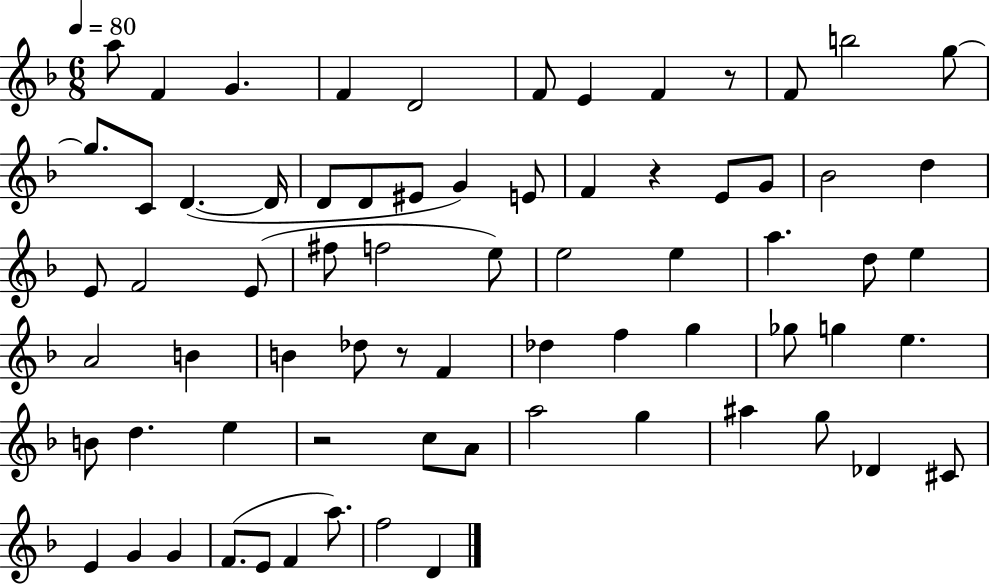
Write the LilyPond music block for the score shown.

{
  \clef treble
  \numericTimeSignature
  \time 6/8
  \key f \major
  \tempo 4 = 80
  a''8 f'4 g'4. | f'4 d'2 | f'8 e'4 f'4 r8 | f'8 b''2 g''8~ | \break g''8. c'8 d'4.~( d'16 | d'8 d'8 eis'8 g'4) e'8 | f'4 r4 e'8 g'8 | bes'2 d''4 | \break e'8 f'2 e'8( | fis''8 f''2 e''8) | e''2 e''4 | a''4. d''8 e''4 | \break a'2 b'4 | b'4 des''8 r8 f'4 | des''4 f''4 g''4 | ges''8 g''4 e''4. | \break b'8 d''4. e''4 | r2 c''8 a'8 | a''2 g''4 | ais''4 g''8 des'4 cis'8 | \break e'4 g'4 g'4 | f'8.( e'8 f'4 a''8.) | f''2 d'4 | \bar "|."
}